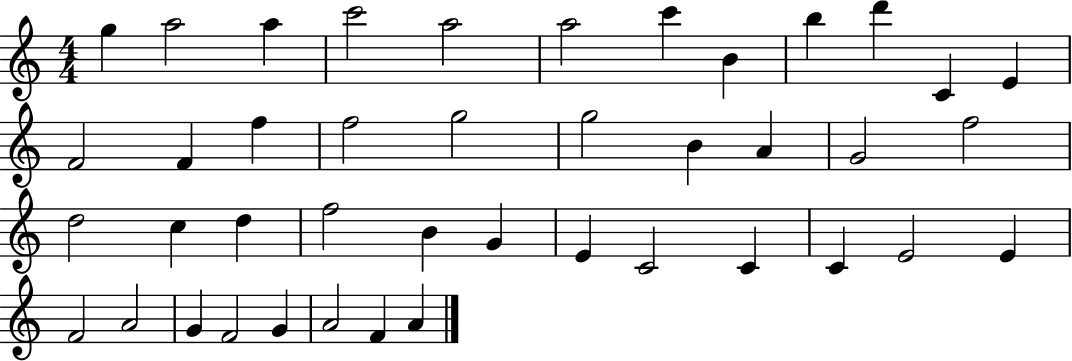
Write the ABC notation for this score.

X:1
T:
M:4/4
L:1/8
K:C
g2 a4 a2 | c'4 a4 | a4 c'2 B2 | b2 d'2 C2 E2 |
F4 F2 f2 | f4 g4 | g4 B2 A2 | G4 f4 |
d4 c2 d2 | f4 B2 G2 | E2 C4 C2 | C2 E4 E2 |
F4 A4 | G2 F4 G2 | A4 F2 A2 |]